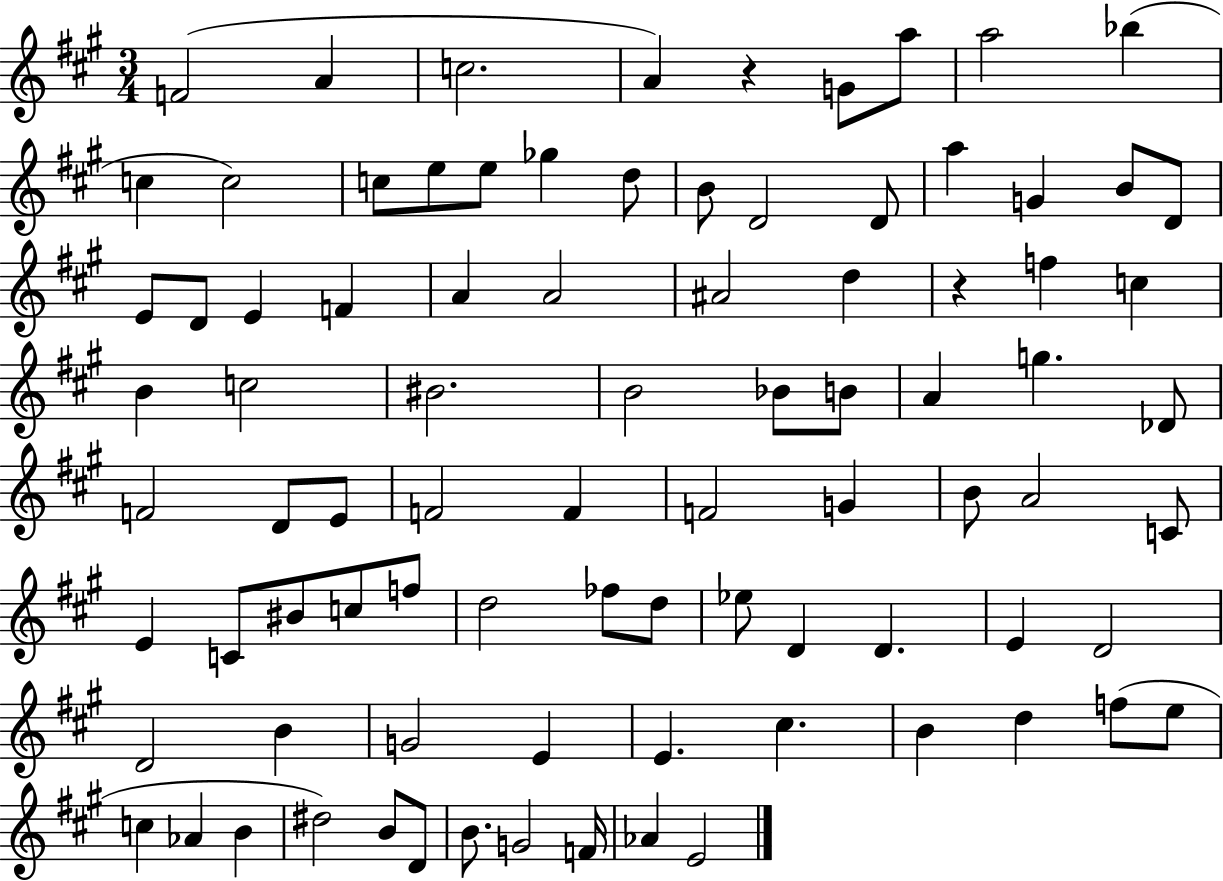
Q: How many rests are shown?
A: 2